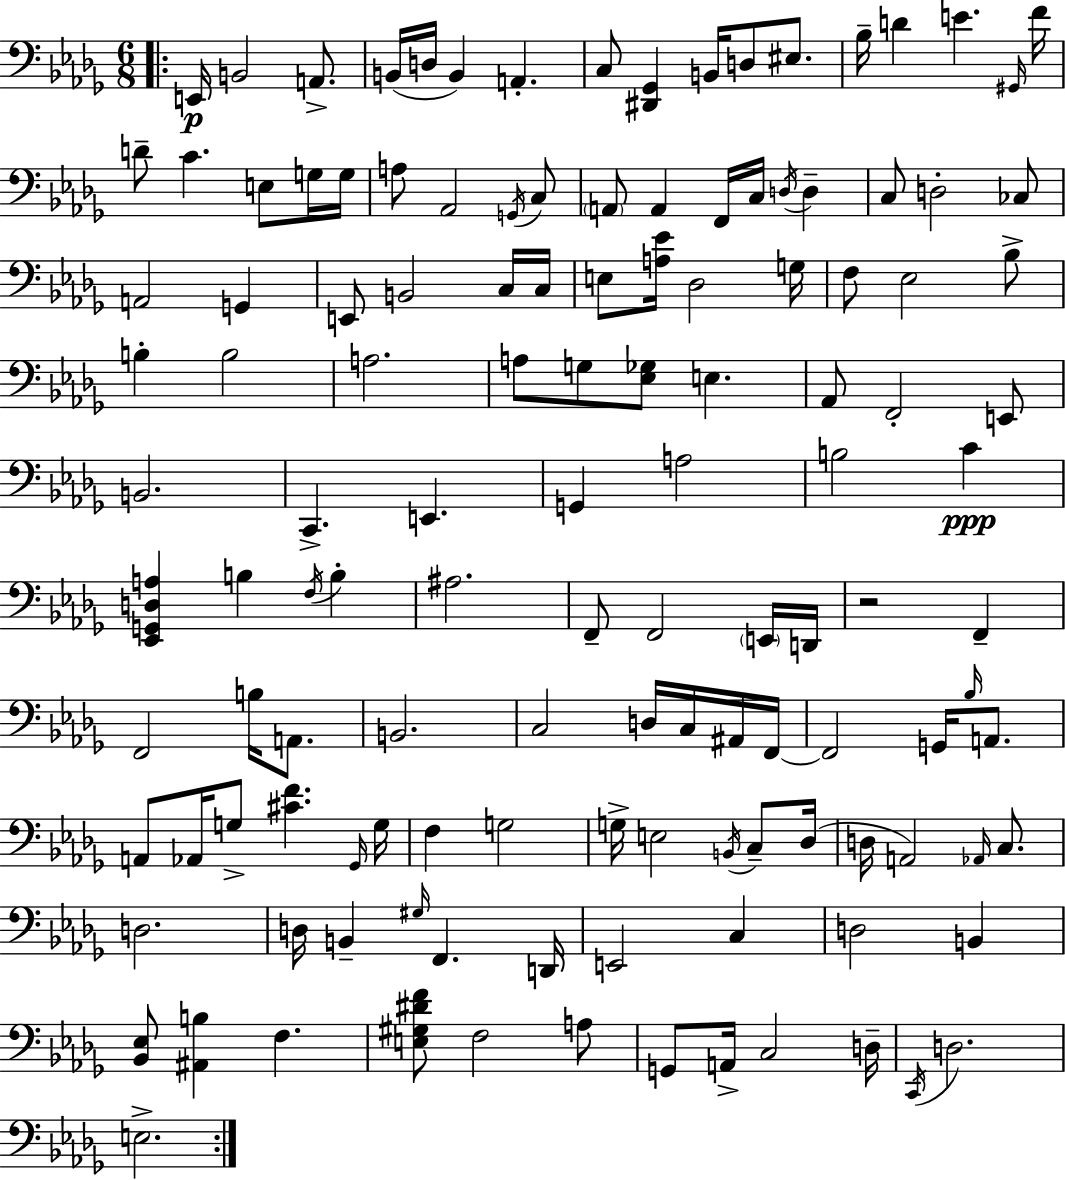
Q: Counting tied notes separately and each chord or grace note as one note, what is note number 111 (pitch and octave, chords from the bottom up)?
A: D2